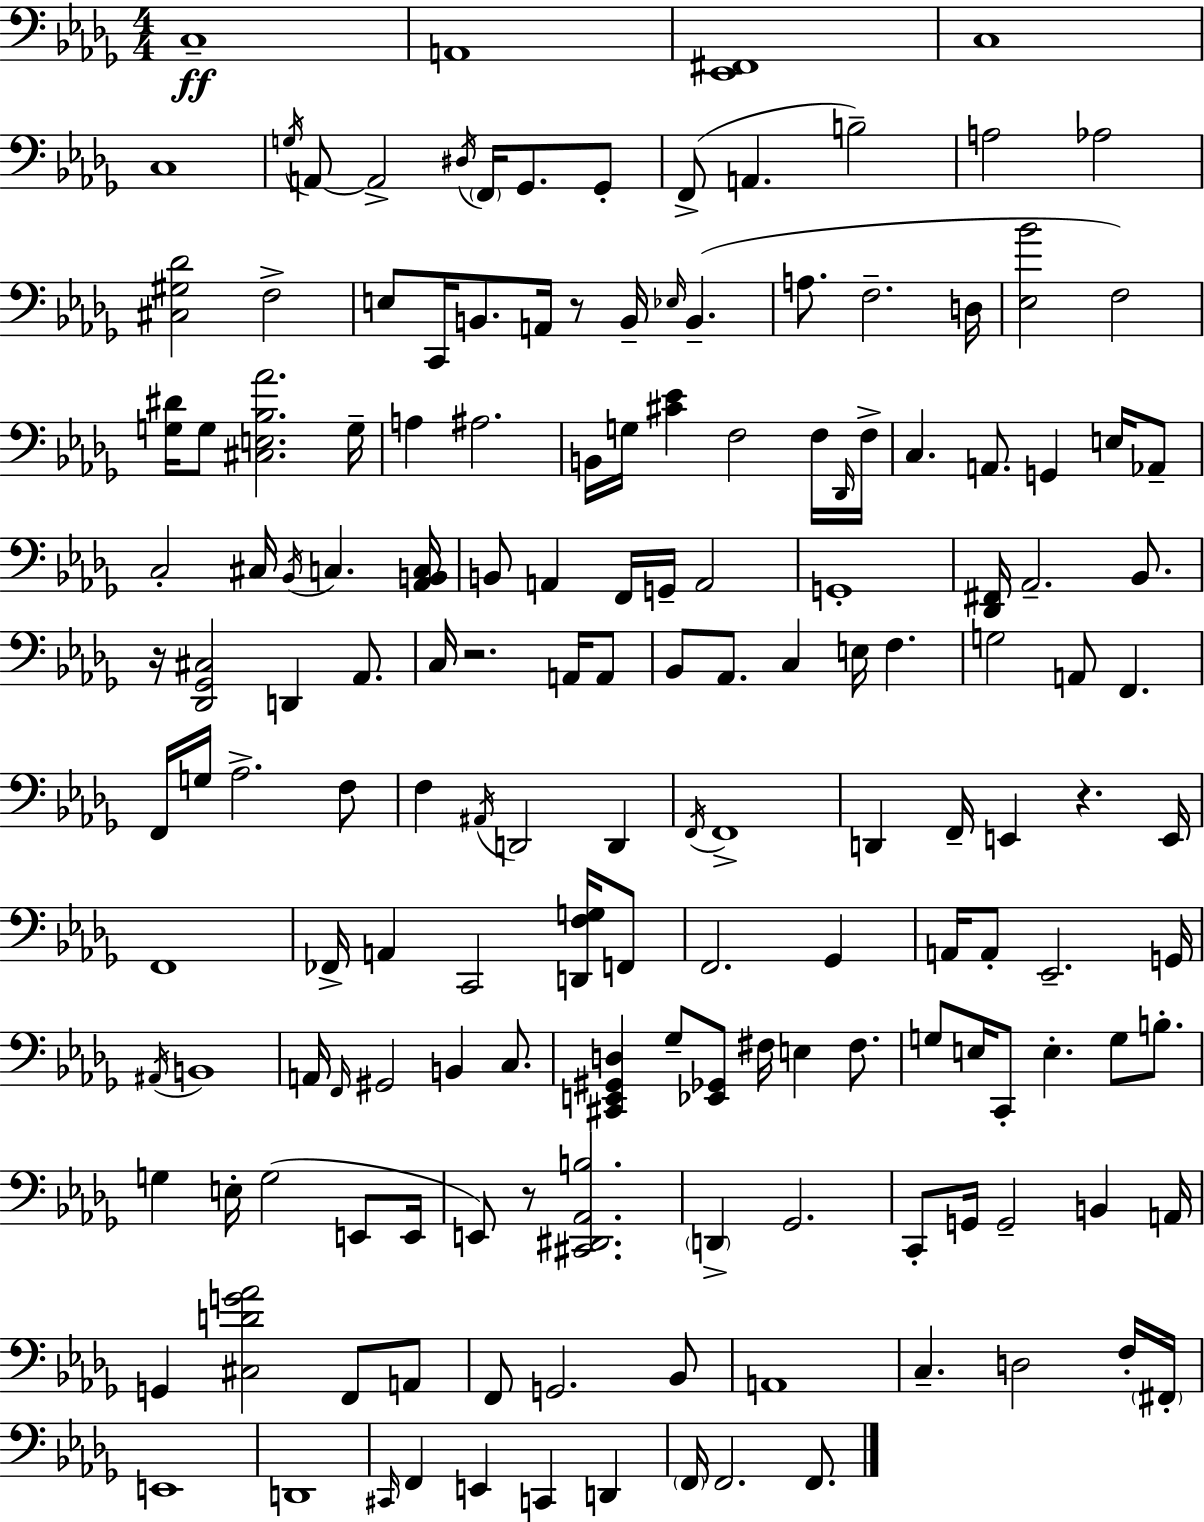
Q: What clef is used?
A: bass